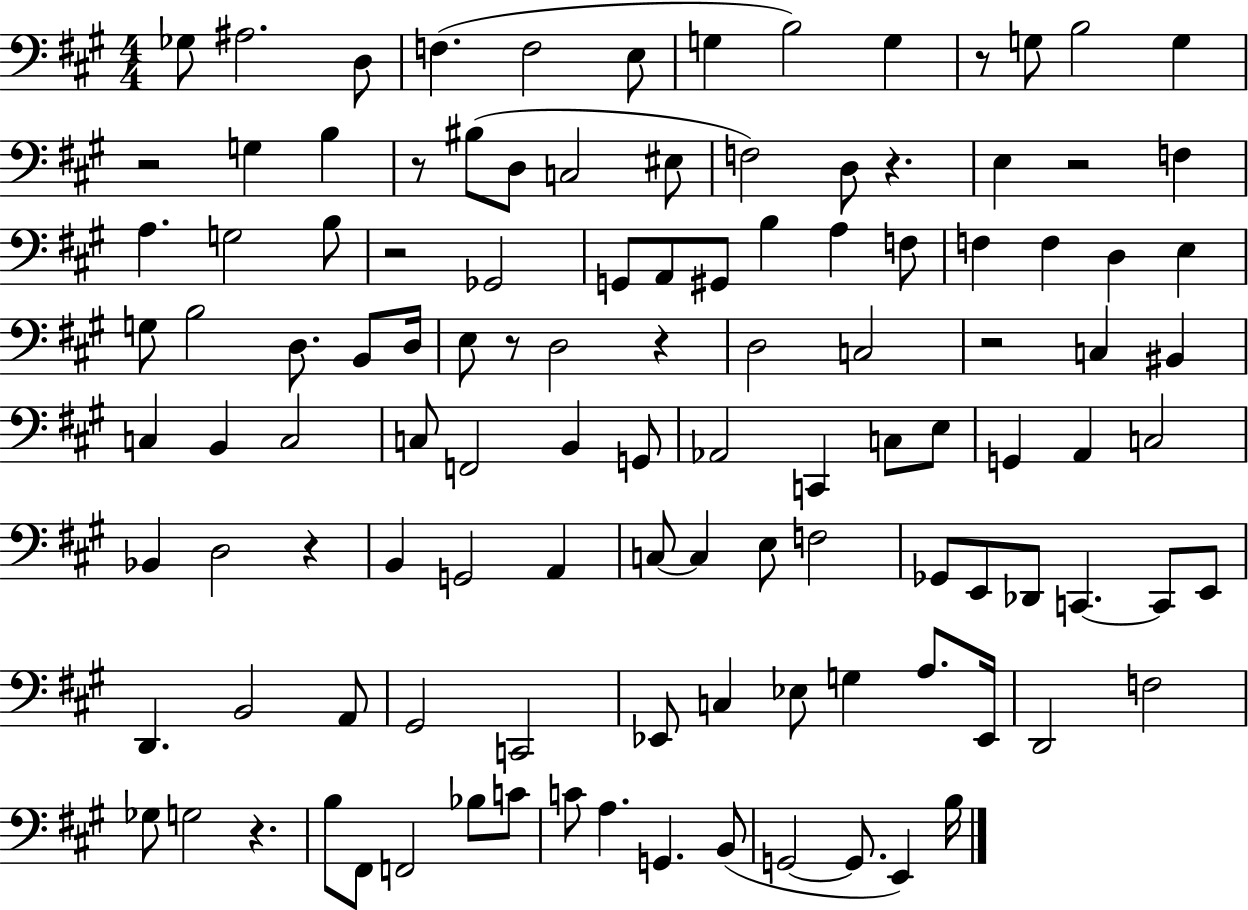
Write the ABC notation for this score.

X:1
T:
M:4/4
L:1/8
K:A clef=bass
_G, ^A,6 D, | (=F,3 =F,4 E, | =G,2 B,4) =G,2 | z =G, B,4 =G,2 |
z4 =G,2 B,2 | z (^B, D, =C,4 ^E, | =F,4) D, z3 | E,2 z4 =F,2 |
A,3 =G,4 B, | z4 _G,,4 | =G,, A,, ^G,, B,2 A,2 =F, | =F,2 =F,2 D,2 E,2 |
=G, B,4 D,3/2 B,, D,/2 | E, z D,4 z2 | D,4 =C,4 | z4 =C,2 ^B,,2 |
=C,2 B,,2 =C,4 | =C, =F,,4 B,,2 =G,, | _A,,4 =C,,2 =C, E, | =G,,2 A,,2 =C,4 |
_B,,2 D,4 z2 | B,,2 =G,,4 A,,2 | =C,- =C,2 E, =F,4 | _G,, E,, _D,, =C,,3- =C,, E,, |
D,,3 B,,4 A,, | G,,4 =C,,4 | _E,, =C,2 _E, =G,2 A,3/2 _E,,/2 | D,,4 =F,4 |
_G, =G,4 z3 | B, F,, =F,,4 _B, =C | =C A,3 =G,,3 (B,, | =G,,4- =G,,3/2 E,,2) B,/2 |]